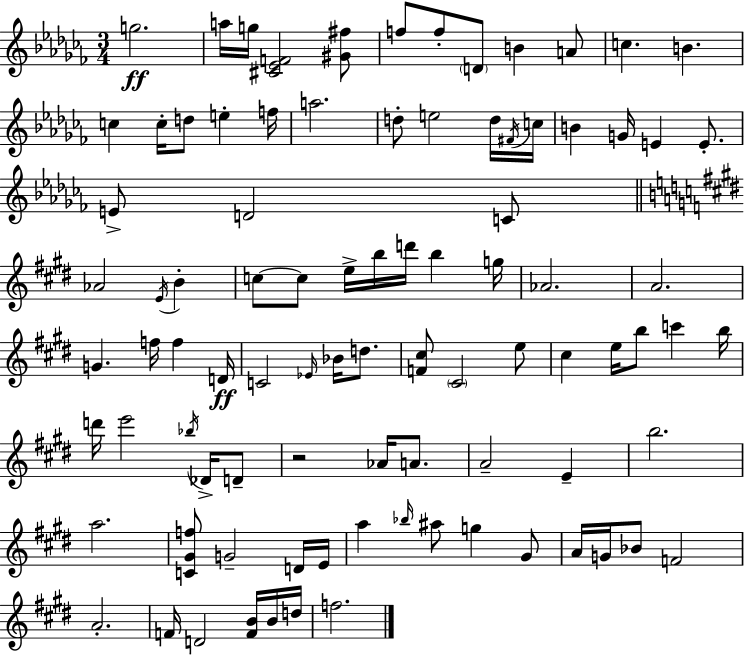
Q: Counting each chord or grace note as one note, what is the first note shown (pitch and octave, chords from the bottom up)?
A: G5